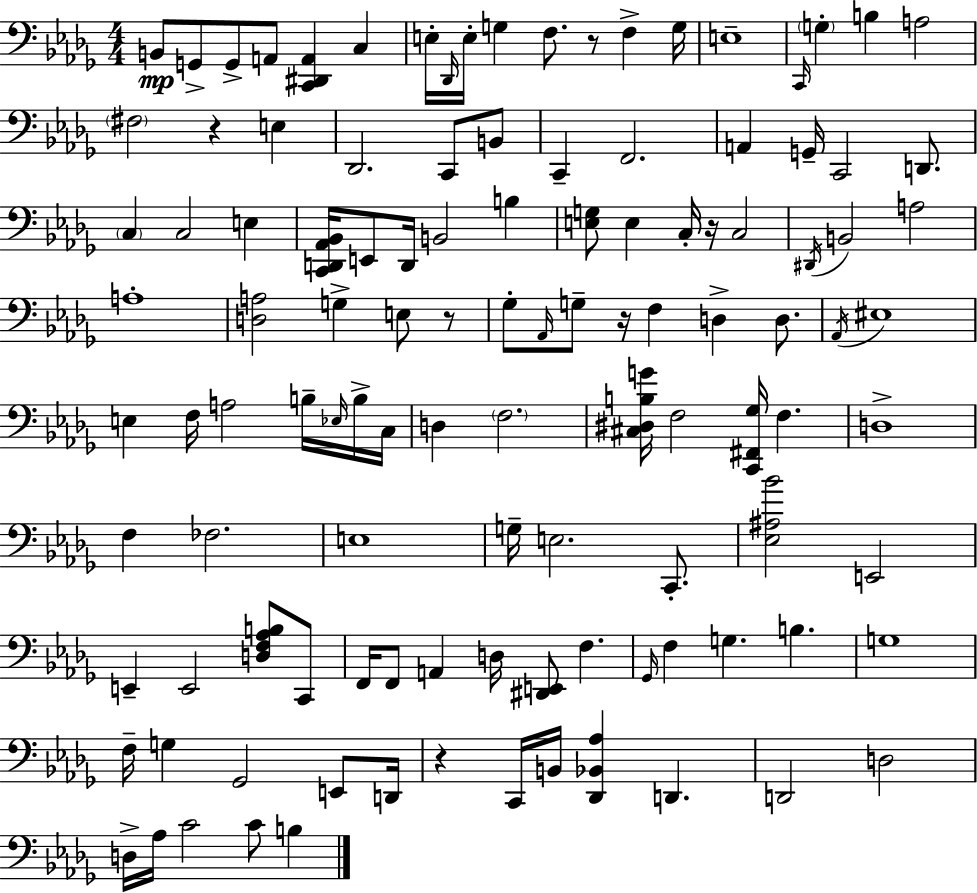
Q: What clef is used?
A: bass